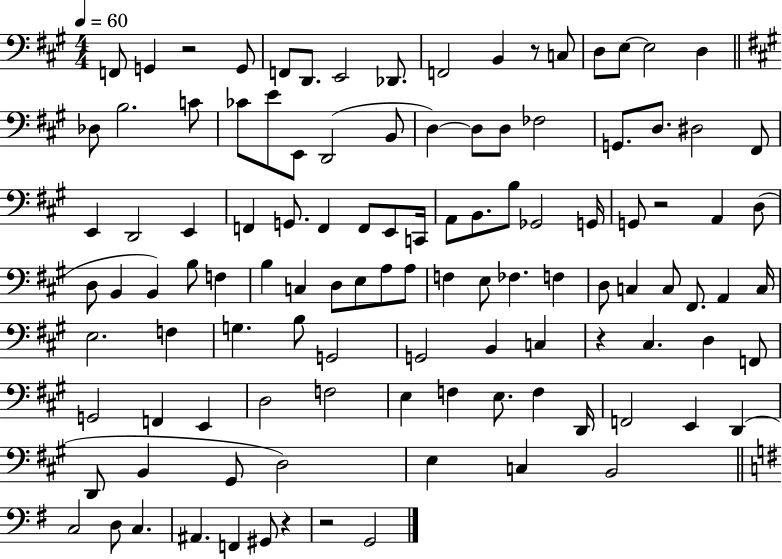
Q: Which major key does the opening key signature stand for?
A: A major